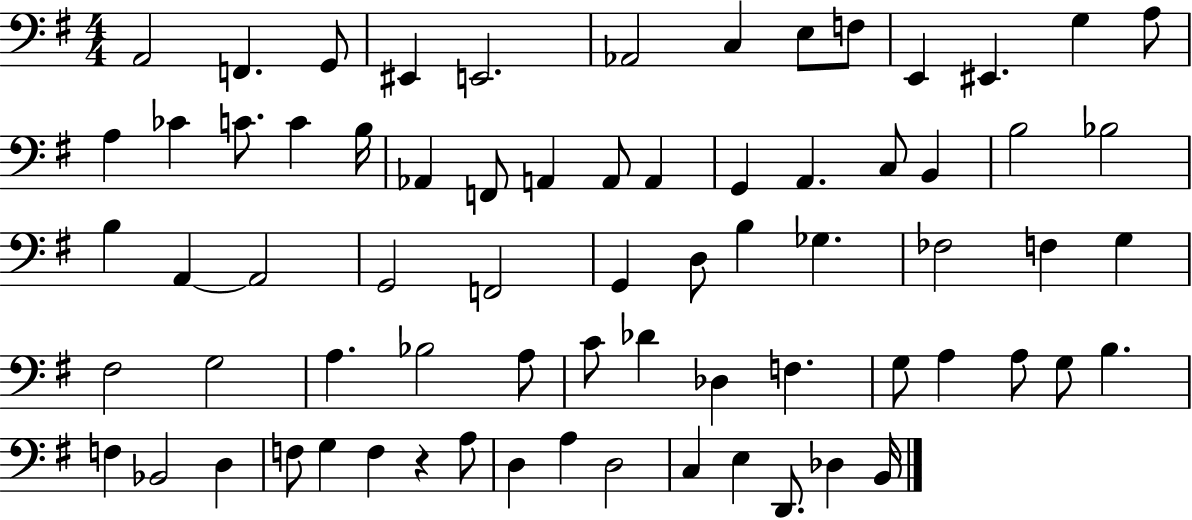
A2/h F2/q. G2/e E#2/q E2/h. Ab2/h C3/q E3/e F3/e E2/q E#2/q. G3/q A3/e A3/q Cb4/q C4/e. C4/q B3/s Ab2/q F2/e A2/q A2/e A2/q G2/q A2/q. C3/e B2/q B3/h Bb3/h B3/q A2/q A2/h G2/h F2/h G2/q D3/e B3/q Gb3/q. Fb3/h F3/q G3/q F#3/h G3/h A3/q. Bb3/h A3/e C4/e Db4/q Db3/q F3/q. G3/e A3/q A3/e G3/e B3/q. F3/q Bb2/h D3/q F3/e G3/q F3/q R/q A3/e D3/q A3/q D3/h C3/q E3/q D2/e. Db3/q B2/s